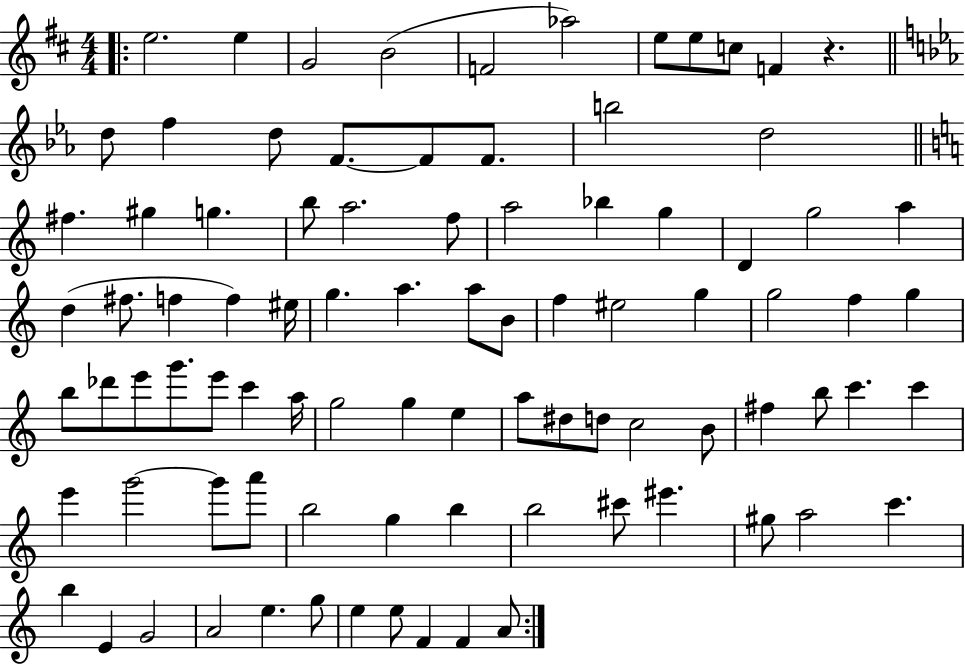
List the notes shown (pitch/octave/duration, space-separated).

E5/h. E5/q G4/h B4/h F4/h Ab5/h E5/e E5/e C5/e F4/q R/q. D5/e F5/q D5/e F4/e. F4/e F4/e. B5/h D5/h F#5/q. G#5/q G5/q. B5/e A5/h. F5/e A5/h Bb5/q G5/q D4/q G5/h A5/q D5/q F#5/e. F5/q F5/q E#5/s G5/q. A5/q. A5/e B4/e F5/q E#5/h G5/q G5/h F5/q G5/q B5/e Db6/e E6/e G6/e. E6/e C6/q A5/s G5/h G5/q E5/q A5/e D#5/e D5/e C5/h B4/e F#5/q B5/e C6/q. C6/q E6/q G6/h G6/e A6/e B5/h G5/q B5/q B5/h C#6/e E#6/q. G#5/e A5/h C6/q. B5/q E4/q G4/h A4/h E5/q. G5/e E5/q E5/e F4/q F4/q A4/e